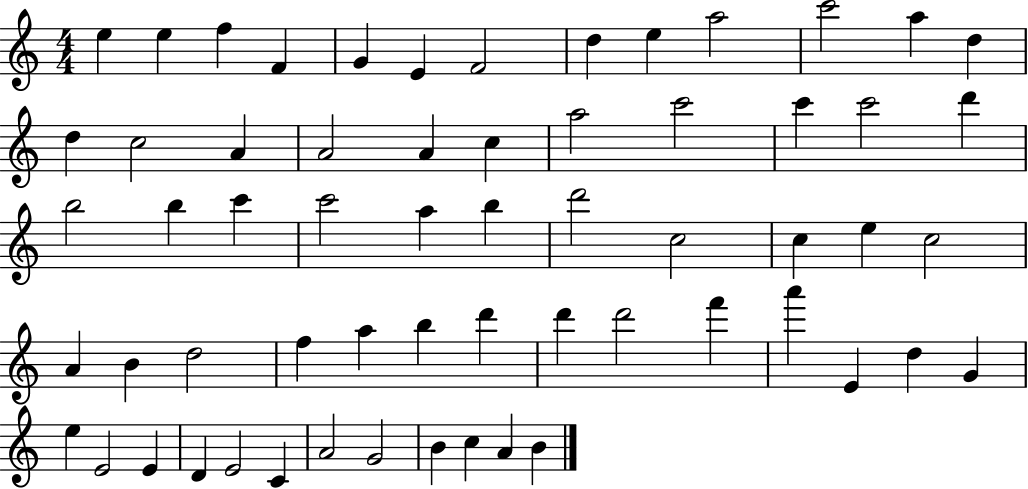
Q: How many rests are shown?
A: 0